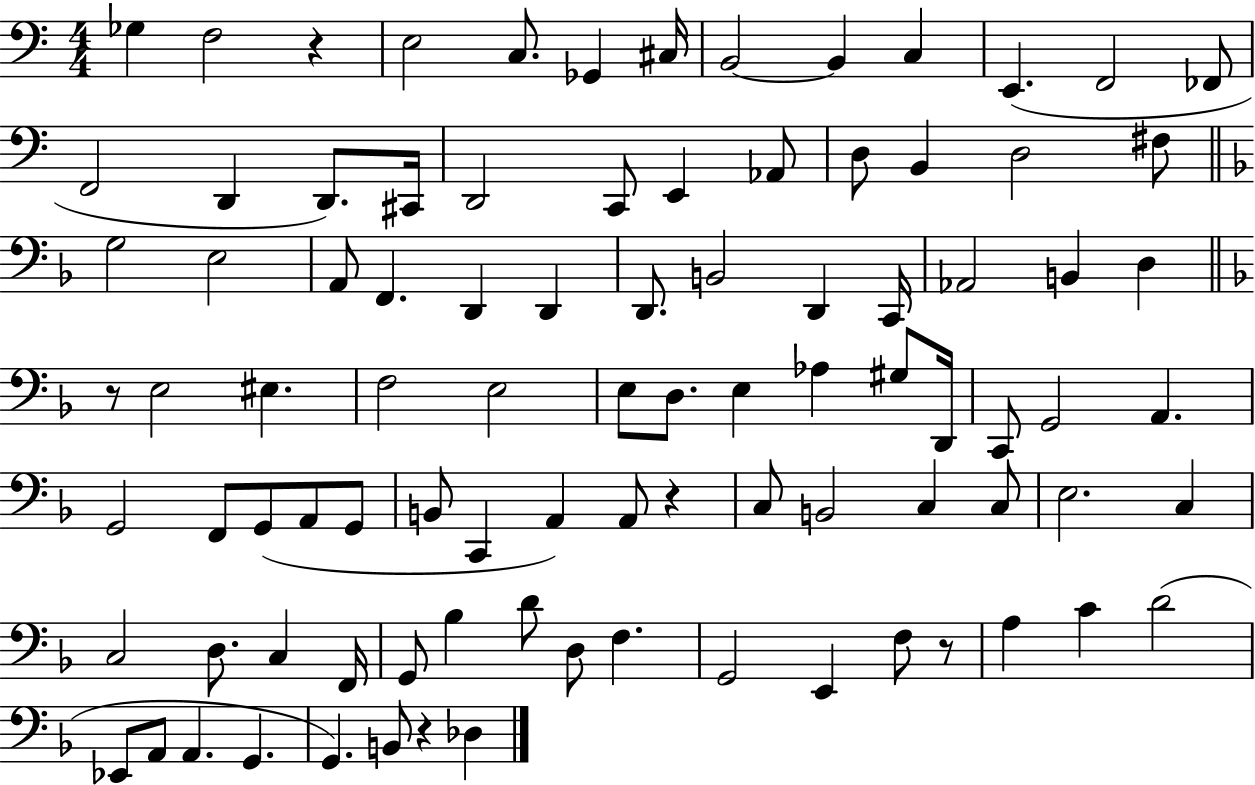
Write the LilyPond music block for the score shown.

{
  \clef bass
  \numericTimeSignature
  \time 4/4
  \key c \major
  ges4 f2 r4 | e2 c8. ges,4 cis16 | b,2~ b,4 c4 | e,4.( f,2 fes,8 | \break f,2 d,4 d,8.) cis,16 | d,2 c,8 e,4 aes,8 | d8 b,4 d2 fis8 | \bar "||" \break \key f \major g2 e2 | a,8 f,4. d,4 d,4 | d,8. b,2 d,4 c,16 | aes,2 b,4 d4 | \break \bar "||" \break \key d \minor r8 e2 eis4. | f2 e2 | e8 d8. e4 aes4 gis8 d,16 | c,8 g,2 a,4. | \break g,2 f,8 g,8( a,8 g,8 | b,8 c,4 a,4) a,8 r4 | c8 b,2 c4 c8 | e2. c4 | \break c2 d8. c4 f,16 | g,8 bes4 d'8 d8 f4. | g,2 e,4 f8 r8 | a4 c'4 d'2( | \break ees,8 a,8 a,4. g,4. | g,4.) b,8 r4 des4 | \bar "|."
}